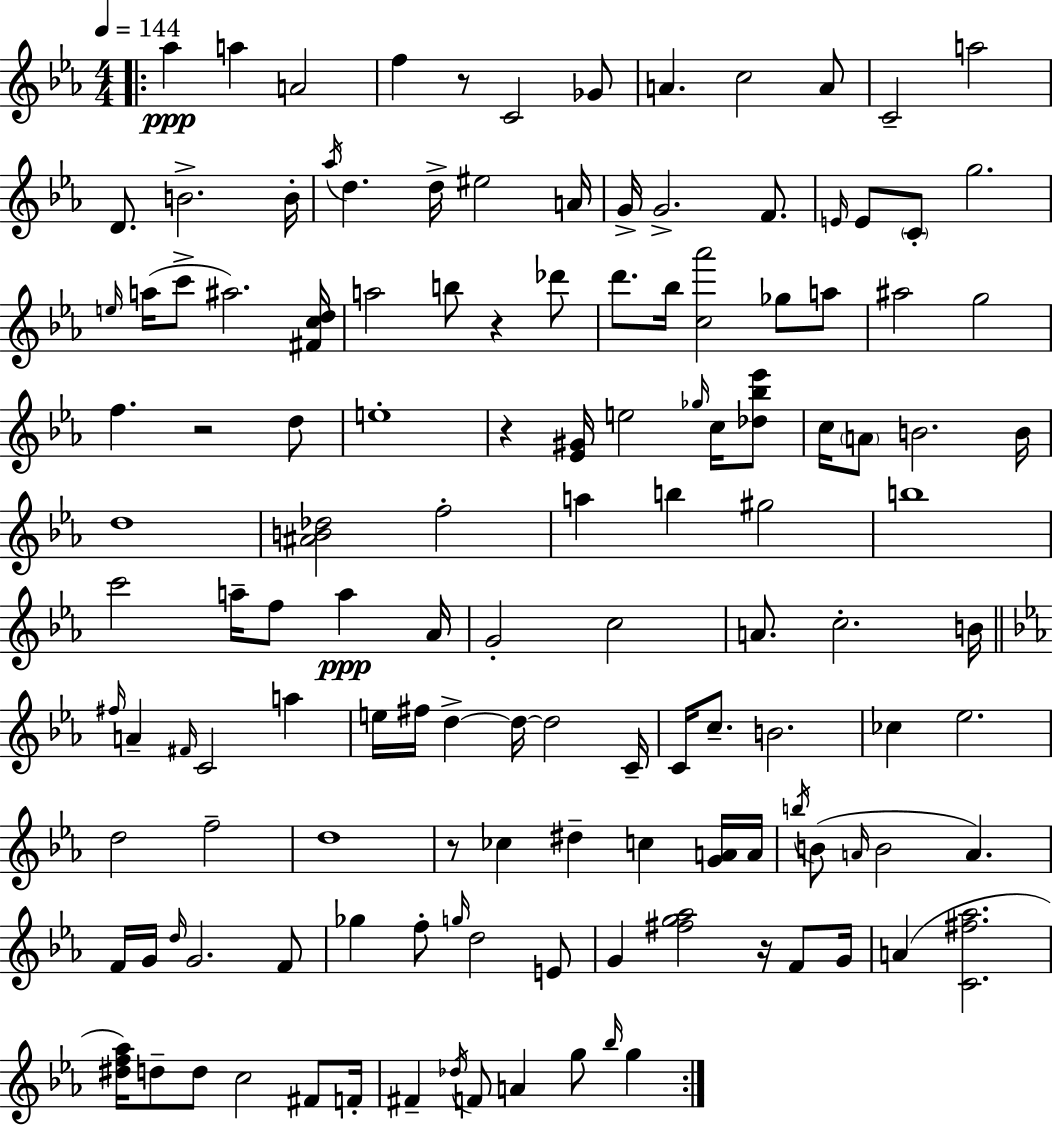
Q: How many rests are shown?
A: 6